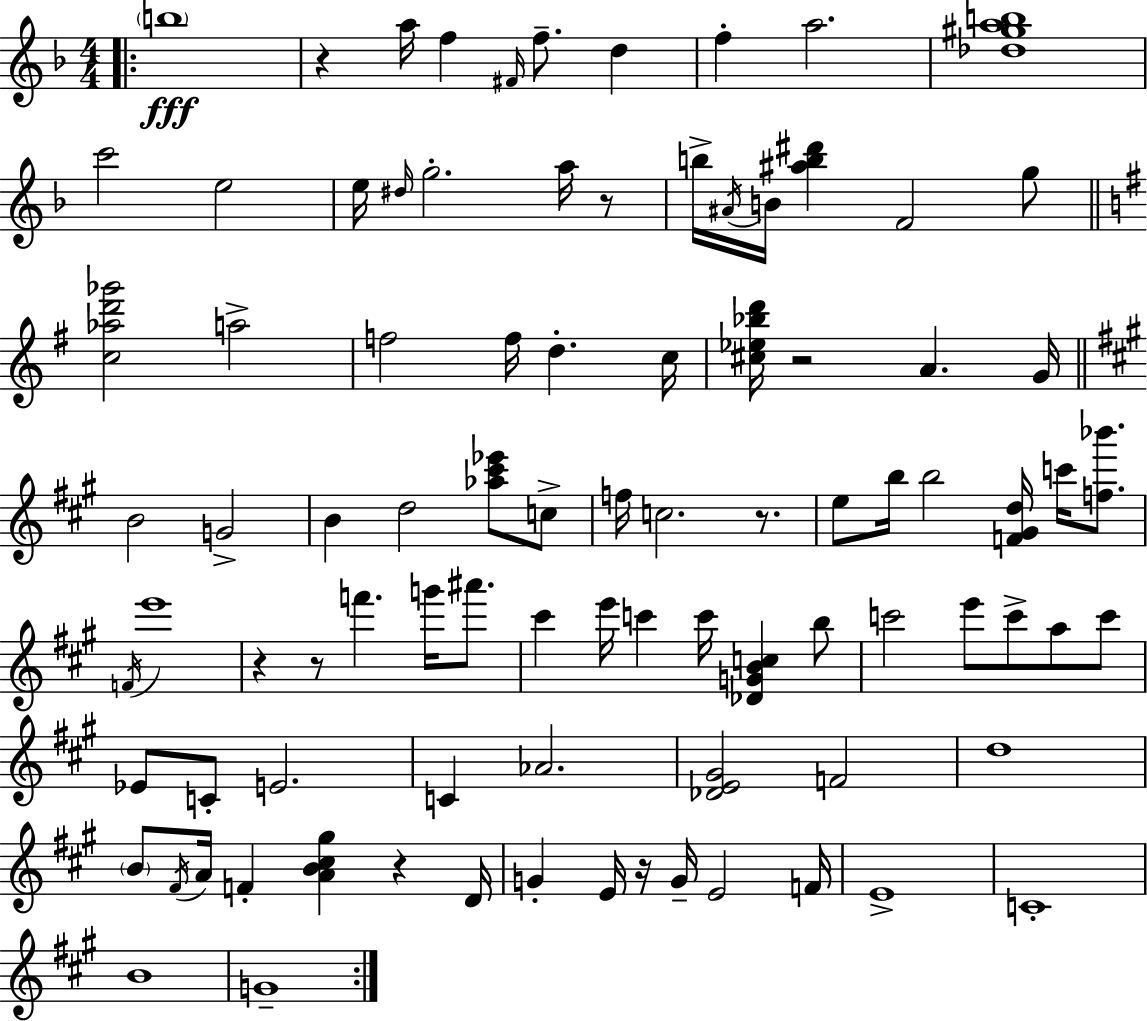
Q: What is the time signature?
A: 4/4